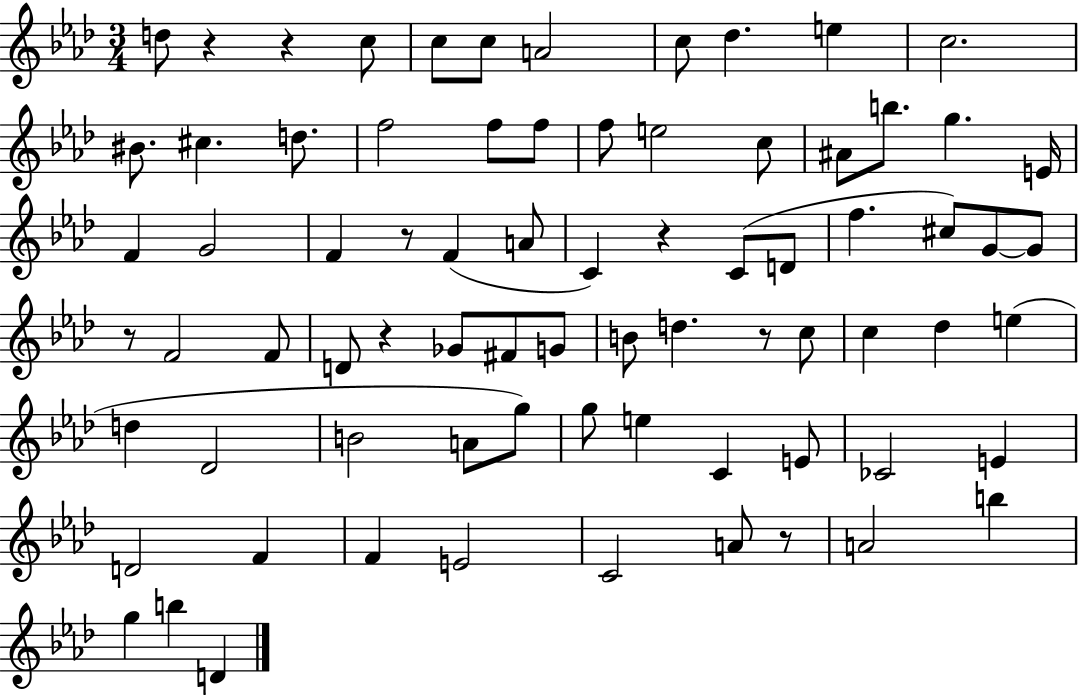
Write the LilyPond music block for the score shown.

{
  \clef treble
  \numericTimeSignature
  \time 3/4
  \key aes \major
  d''8 r4 r4 c''8 | c''8 c''8 a'2 | c''8 des''4. e''4 | c''2. | \break bis'8. cis''4. d''8. | f''2 f''8 f''8 | f''8 e''2 c''8 | ais'8 b''8. g''4. e'16 | \break f'4 g'2 | f'4 r8 f'4( a'8 | c'4) r4 c'8( d'8 | f''4. cis''8) g'8~ g'8 | \break r8 f'2 f'8 | d'8 r4 ges'8 fis'8 g'8 | b'8 d''4. r8 c''8 | c''4 des''4 e''4( | \break d''4 des'2 | b'2 a'8 g''8) | g''8 e''4 c'4 e'8 | ces'2 e'4 | \break d'2 f'4 | f'4 e'2 | c'2 a'8 r8 | a'2 b''4 | \break g''4 b''4 d'4 | \bar "|."
}